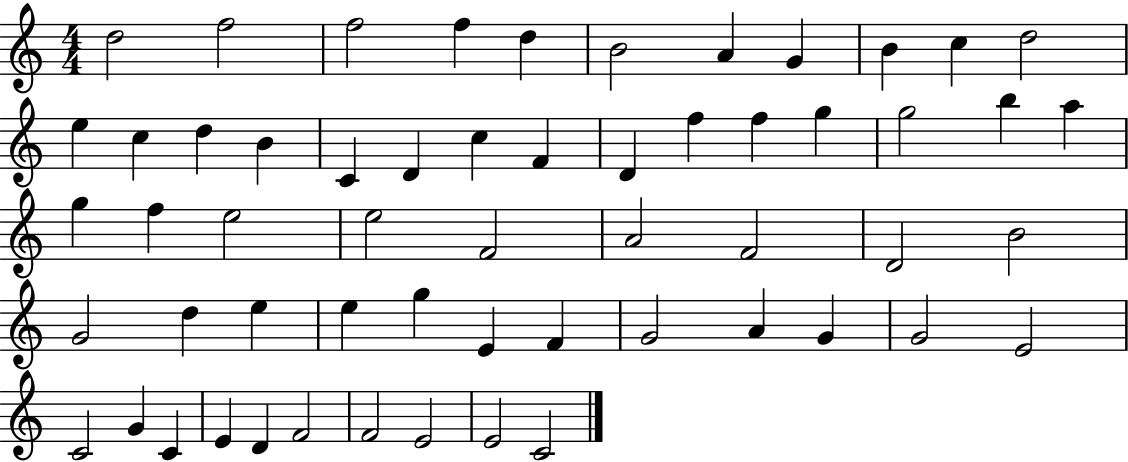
D5/h F5/h F5/h F5/q D5/q B4/h A4/q G4/q B4/q C5/q D5/h E5/q C5/q D5/q B4/q C4/q D4/q C5/q F4/q D4/q F5/q F5/q G5/q G5/h B5/q A5/q G5/q F5/q E5/h E5/h F4/h A4/h F4/h D4/h B4/h G4/h D5/q E5/q E5/q G5/q E4/q F4/q G4/h A4/q G4/q G4/h E4/h C4/h G4/q C4/q E4/q D4/q F4/h F4/h E4/h E4/h C4/h